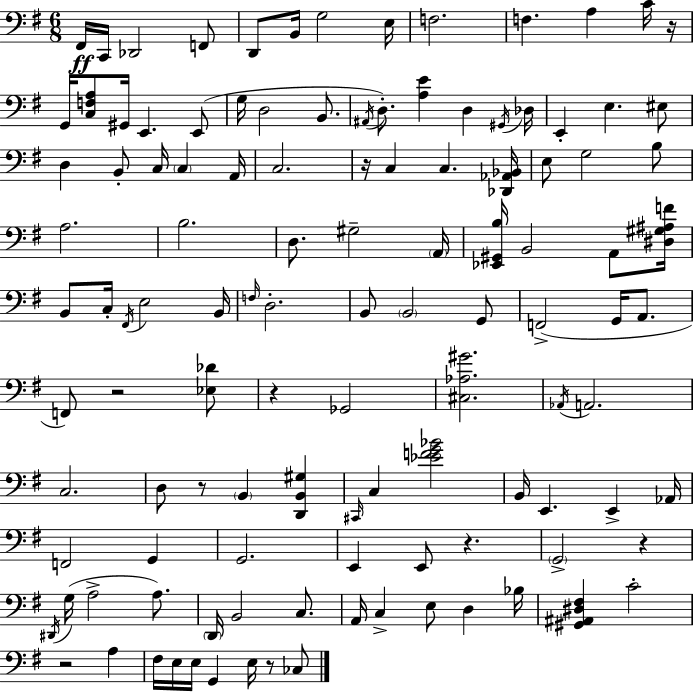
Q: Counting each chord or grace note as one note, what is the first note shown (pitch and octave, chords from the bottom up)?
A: F#2